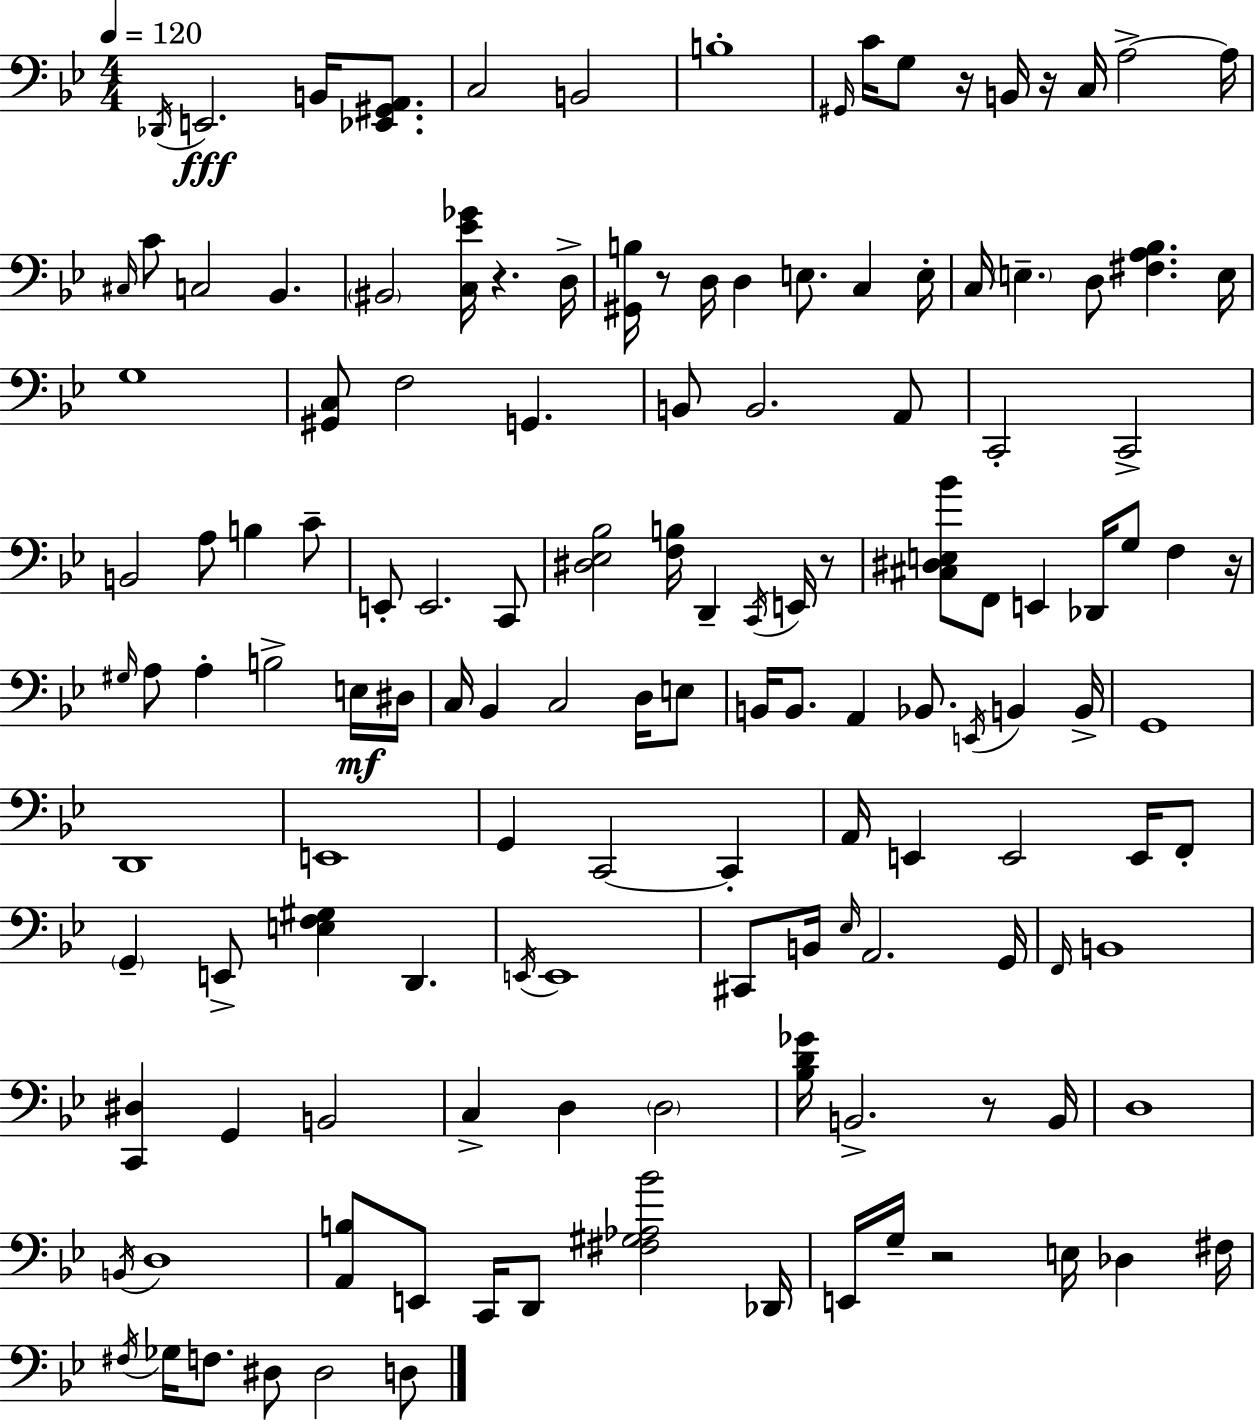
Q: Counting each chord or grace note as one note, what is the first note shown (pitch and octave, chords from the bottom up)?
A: Db2